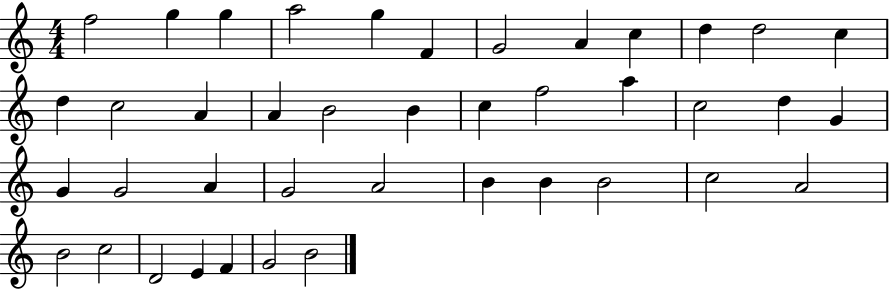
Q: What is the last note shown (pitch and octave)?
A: B4